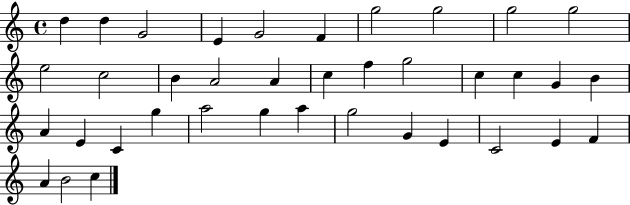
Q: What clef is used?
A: treble